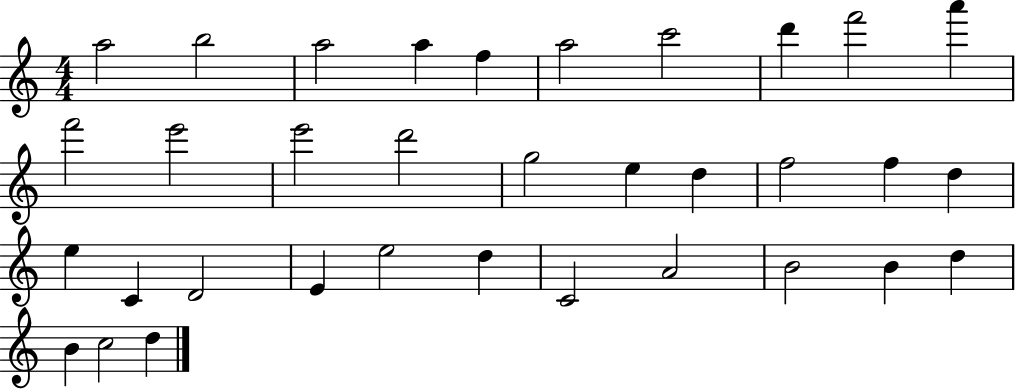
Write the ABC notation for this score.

X:1
T:
M:4/4
L:1/8
K:C
a4 b4 | a4 a2 f2 | a4 c'4 | d'2 f'4 a'2 |
f'4 e'4 | e'4 d'4 | g4 e2 d2 | f4 f2 d2 |
e2 C2 D4 | E2 e4 d2 | C4 A4 | B4 B2 d2 |
B2 c4 d2 |]